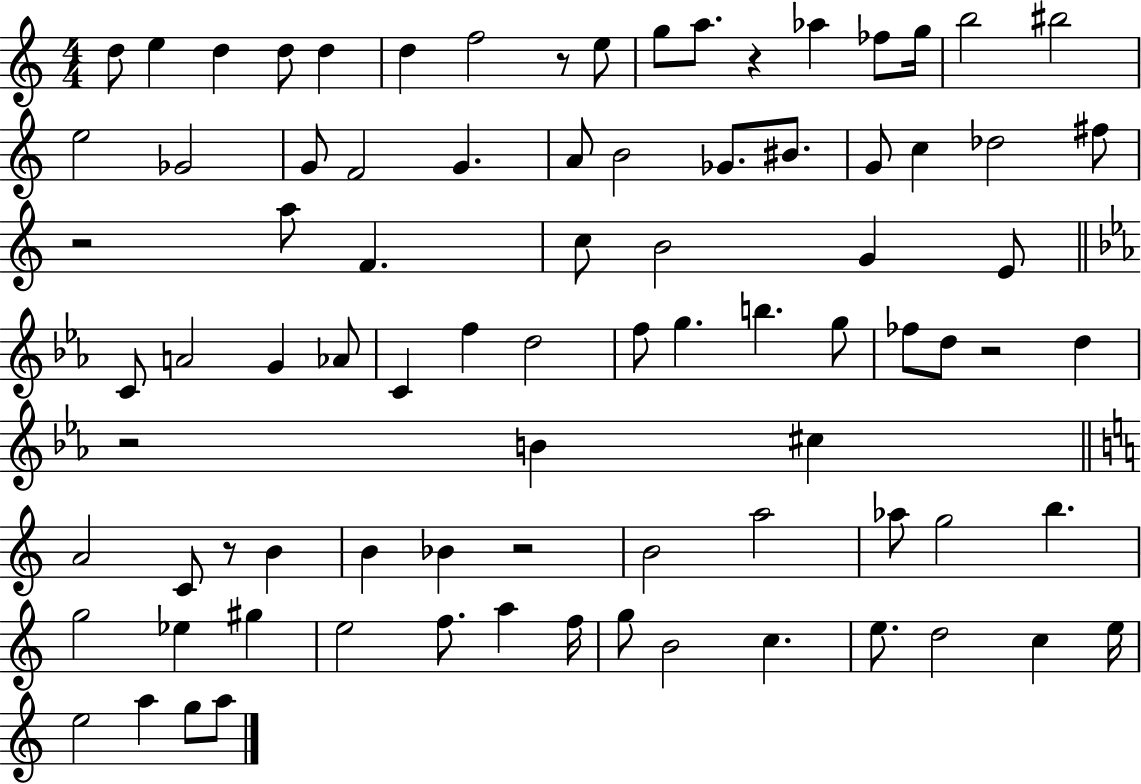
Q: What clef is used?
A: treble